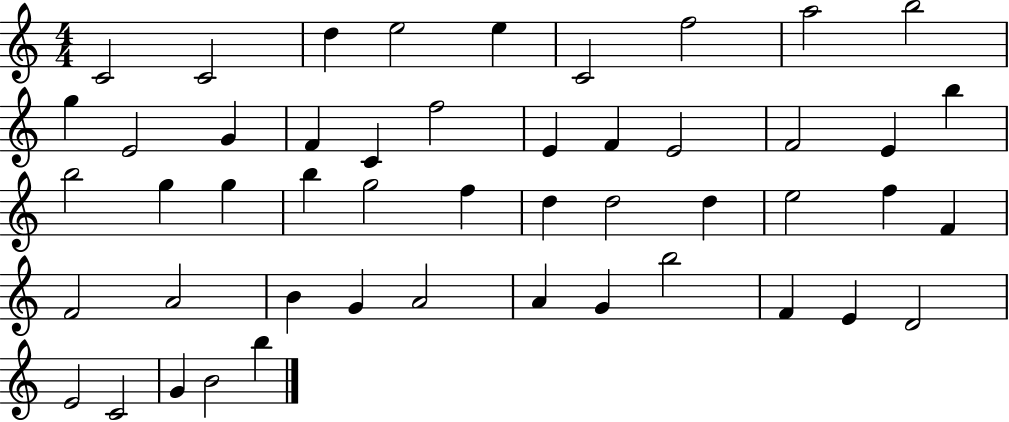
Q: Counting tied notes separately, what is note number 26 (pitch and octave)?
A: G5